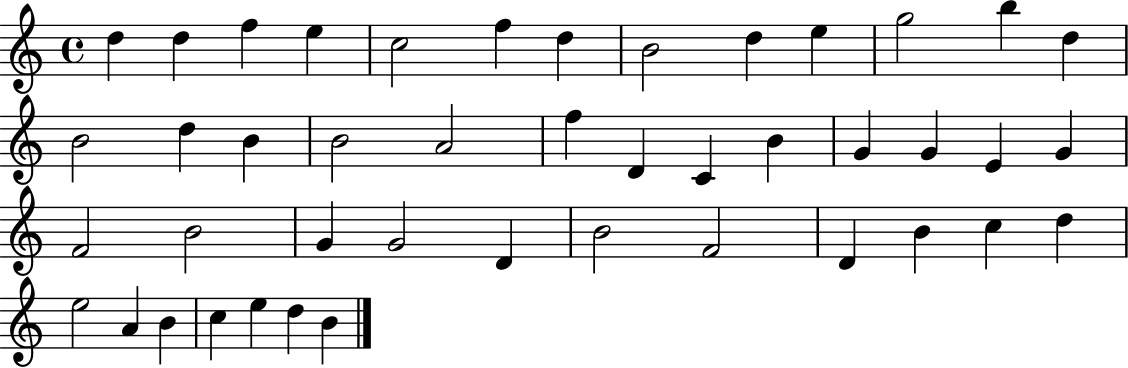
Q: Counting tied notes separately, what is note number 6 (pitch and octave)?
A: F5